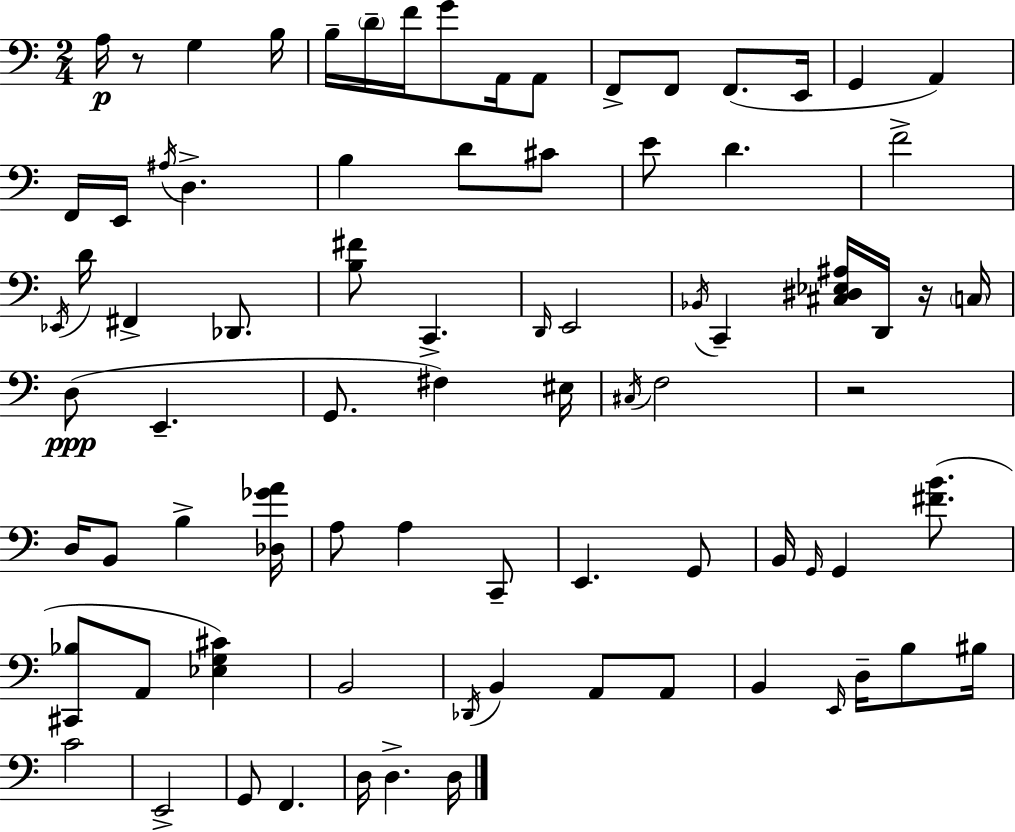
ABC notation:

X:1
T:
M:2/4
L:1/8
K:Am clef=bass
!p!A,/2 z G,2 B,/2 | !tenuto!B,/2 !tenuto!D/2 F/2 G A,,/2 A,, | !accent!F,, F,, (F,,3/2 E,,/2 | G,,2 A,,2) |
F,,/2 E,,/2 {/^A,/2} !accent!D,3 | B,2 D ^C | E D3 | !accent!F4 |
{/_E,,/2} D/2 !accent!^F,,2 _D,,3/2 | [B,^F] !accent!C,,3 | {D,,/2} E,,4 | {/_B,,/2} !tenuto!C,,2 [^C,^D,_E,^A,]/2 =D,,/2 z/2 =C,/2 |
(!ppp!D, !tenuto!E,,3 | G,,3/2 ^F,2) ^E,/2 | {/^C,/2} F,4 | z4 |
D,/2 B,, !accent!B,2 [_D,_GA]/2 | A, A,2 !tenuto!C,, | E,,3 G,, | B,,/2 {G,,/2} G,,2 ([^FB]3/2 |
[^C,,_B,] A,, [_E,G,^C]2) | B,,4 | {/_D,,/2} B,,2 A,, A,, | B,,2 {E,,/2} !tenuto!D,/2 B, ^B,/2 |
C4 | !accent!E,,4 | G,, F,,3 | D,/2 !accent!D,3 D,/2 |]